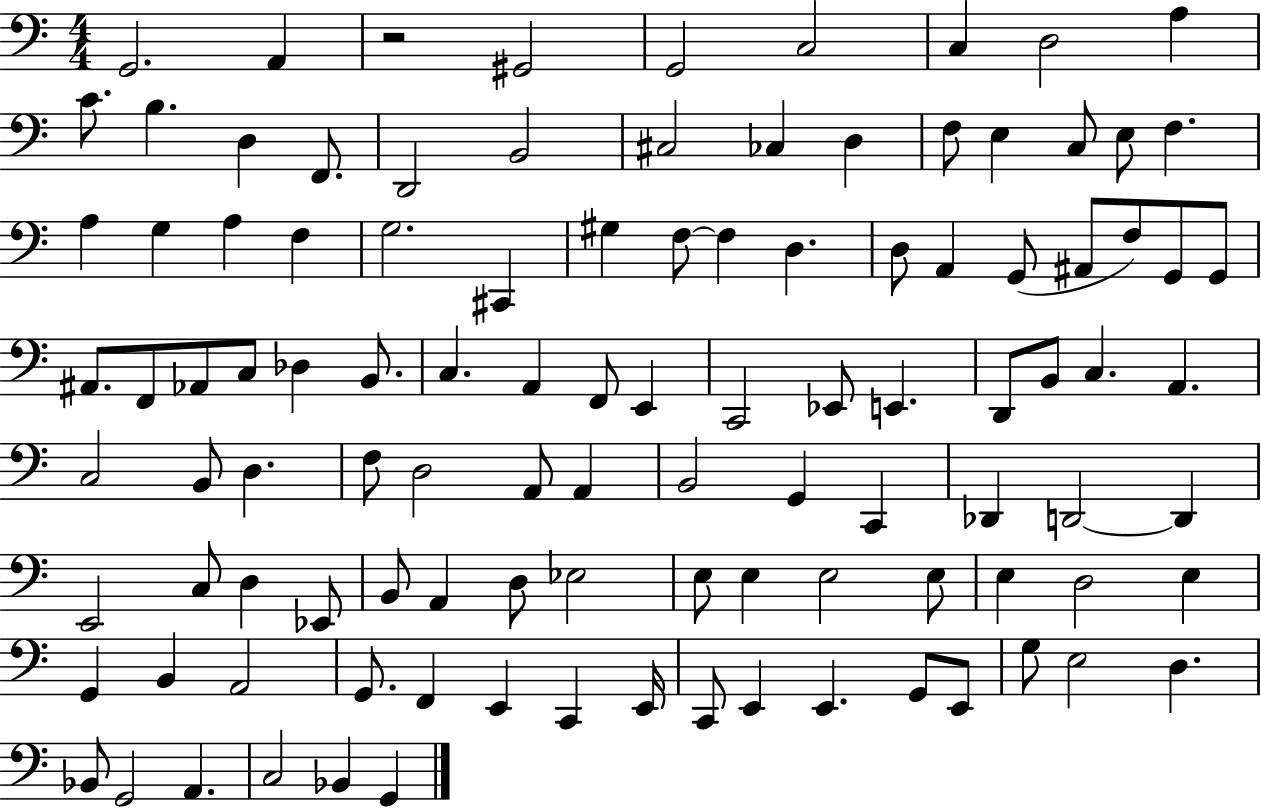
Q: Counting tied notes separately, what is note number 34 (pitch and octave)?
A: A2